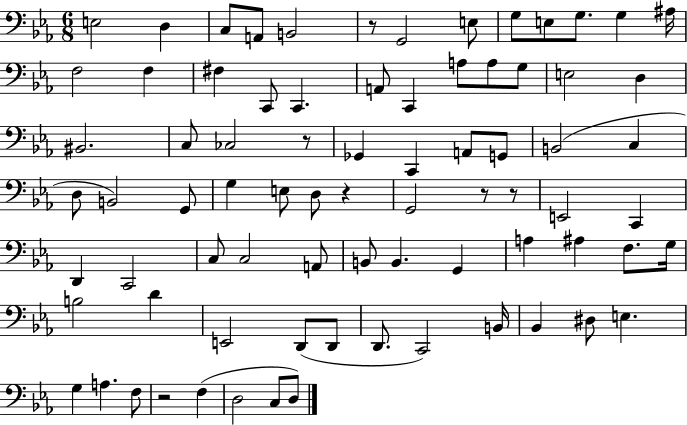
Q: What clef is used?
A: bass